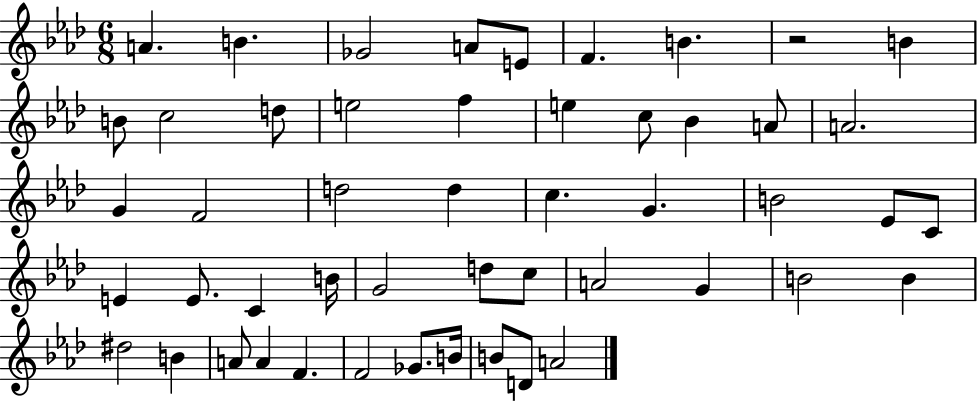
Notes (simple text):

A4/q. B4/q. Gb4/h A4/e E4/e F4/q. B4/q. R/h B4/q B4/e C5/h D5/e E5/h F5/q E5/q C5/e Bb4/q A4/e A4/h. G4/q F4/h D5/h D5/q C5/q. G4/q. B4/h Eb4/e C4/e E4/q E4/e. C4/q B4/s G4/h D5/e C5/e A4/h G4/q B4/h B4/q D#5/h B4/q A4/e A4/q F4/q. F4/h Gb4/e. B4/s B4/e D4/e A4/h